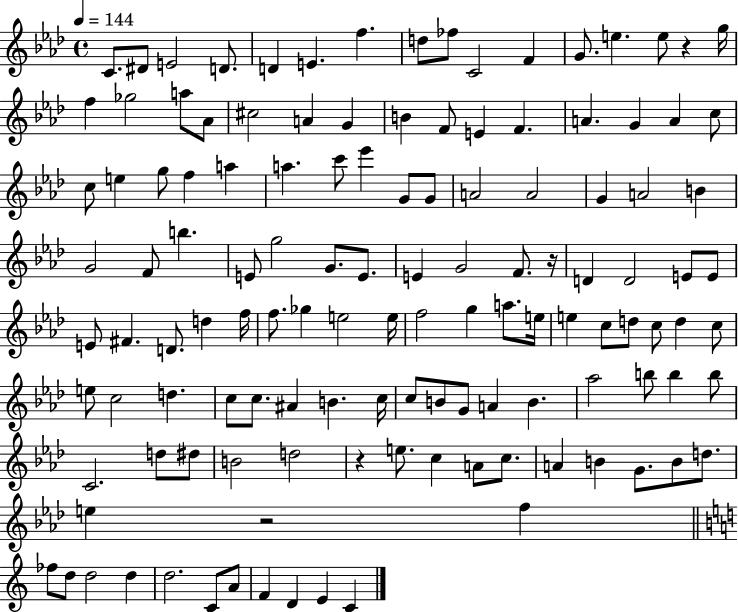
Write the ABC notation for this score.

X:1
T:
M:C
L:1/8
Q:1/4=144
K:Ab
C3/2 ^D =E4 =D3/2 | =D2 =E3 f3 | =d _f C4 =F2 | G3/2 =e3 =e z2 g/2 |
f2 _g4 =a _A | ^c4 =A2 G2 | =B2 F =E2 F3 | =A3 G2 =A2 c |
c =e2 g f2 =a2 | =a3 c' e'2 G G | =A4 =A4 | G2 =A4 =B2 |
G4 F =b3 | =E g4 G3/2 =E3/2 | =E2 G4 F3/2 z/2 | =D2 =D4 =E =E |
=E ^F3 =D3/2 =d2 =f/2 | f3/2 _g2 =e4 =e/2 | f4 g2 =a3/2 =e/2 | =e2 c =d c =d2 c |
=e c4 =d3 | c c3/2 ^A2 =B3 c/2 | c =B G =A2 =B3 | a4 =b =b2 =b |
C6 =d ^d | =B4 =d4 | z2 =e3/2 c2 =A c3/2 | =A2 =B2 G3/2 =B =d3/2 |
=e2 z4 f2 ||
K:C
_f d d4 d2 | d6 C A | F2 D2 E2 C2 |]